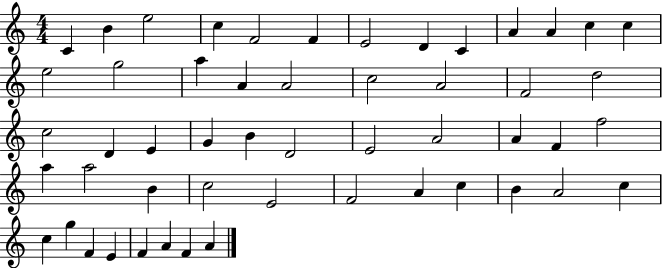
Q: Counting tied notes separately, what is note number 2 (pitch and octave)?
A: B4